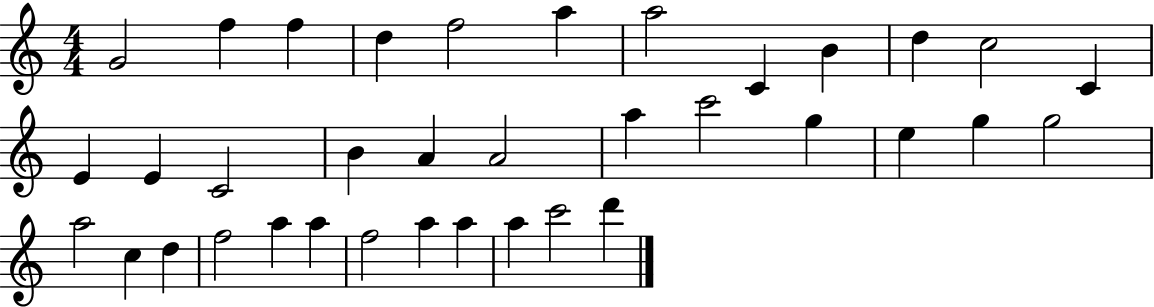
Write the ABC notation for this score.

X:1
T:
M:4/4
L:1/8
K:C
G4 f2 f2 | d2 f4 a2 | a4 C2 B2 | d2 c4 C2 |
E2 E2 C4 | B2 A2 A4 | a2 c'4 g2 | e2 g2 g4 |
a4 c2 d2 | f4 a2 a2 | f4 a2 a2 | a2 c'4 d'2 |]